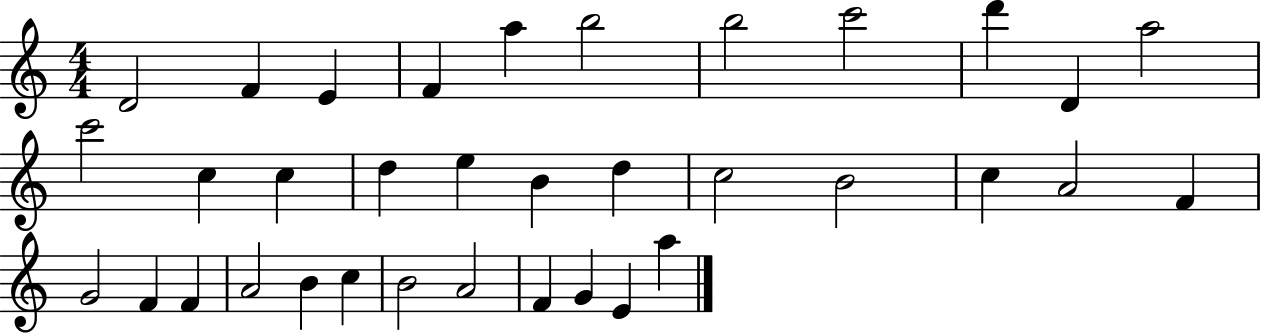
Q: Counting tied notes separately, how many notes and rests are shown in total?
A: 35